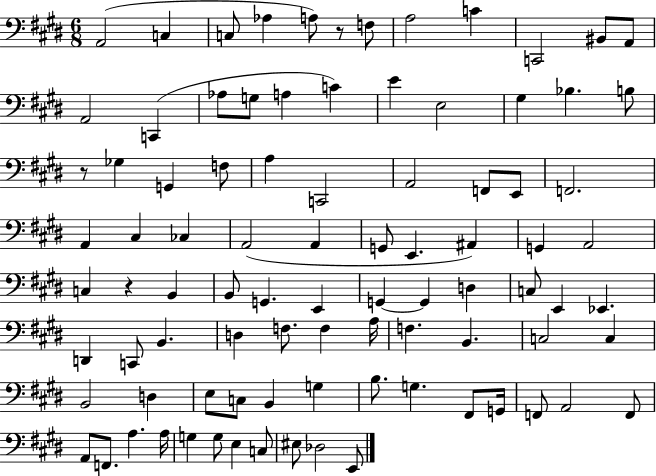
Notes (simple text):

A2/h C3/q C3/e Ab3/q A3/e R/e F3/e A3/h C4/q C2/h B#2/e A2/e A2/h C2/q Ab3/e G3/e A3/q C4/q E4/q E3/h G#3/q Bb3/q. B3/e R/e Gb3/q G2/q F3/e A3/q C2/h A2/h F2/e E2/e F2/h. A2/q C#3/q Cb3/q A2/h A2/q G2/e E2/q. A#2/q G2/q A2/h C3/q R/q B2/q B2/e G2/q. E2/q G2/q G2/q D3/q C3/e E2/q Eb2/q. D2/q C2/e B2/q. D3/q F3/e. F3/q A3/s F3/q. B2/q. C3/h C3/q B2/h D3/q E3/e C3/e B2/q G3/q B3/e. G3/q. F#2/e G2/s F2/e A2/h F2/e A2/e F2/e. A3/q. A3/s G3/q G3/e E3/q C3/e E#3/e Db3/h E2/e